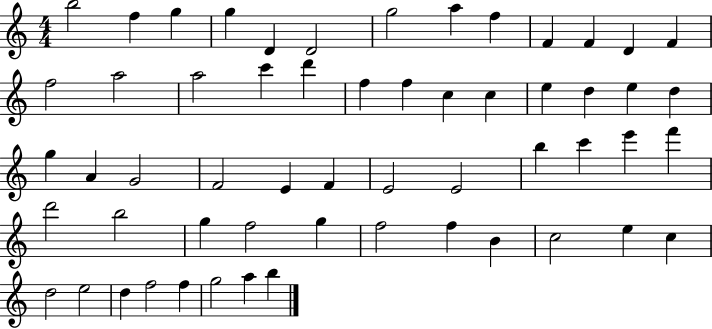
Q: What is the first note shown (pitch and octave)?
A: B5